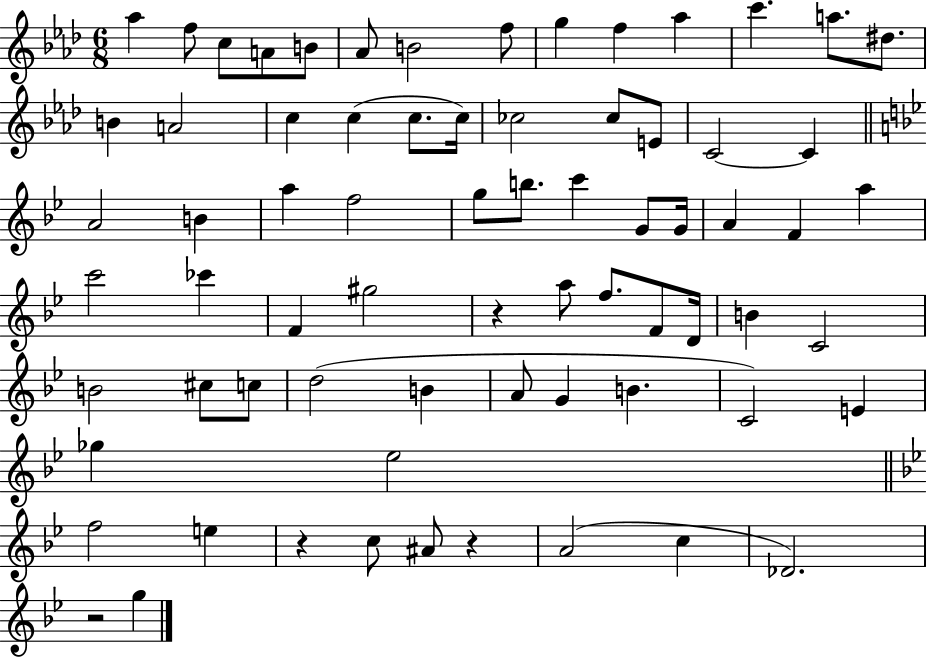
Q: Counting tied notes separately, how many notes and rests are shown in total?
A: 71